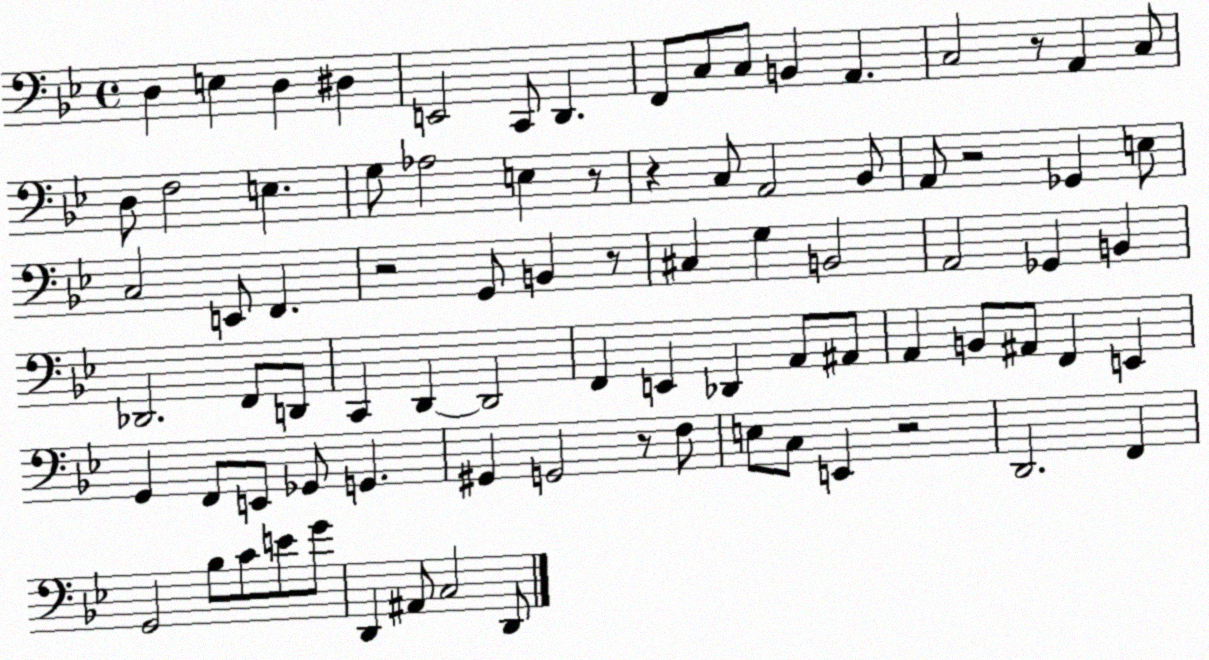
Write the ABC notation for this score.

X:1
T:
M:C
L:1/8
K:Bb clef=bass
D,2 =E,2 D,2 ^D,2 | =E,,4 C,, D,,3 | F,, C, C, =B,,2 A,,3 | C,4 z A,,2 C, |
D, F,4 =E,3 | G, _A,4 =E,2 z | z2 C, A,,4 B,, | A,, z4 _G,,2 =E, |
C,4 =E,, F,,3 | z4 G,, =B,,2 z | ^C,2 G,2 =B,,4 | A,,4 _G,,2 =B,,2 |
_D,,6 F,, =D,, | C,,2 D,,2- D,,4 | F,,2 =E,,2 _D,,2 A,, ^A,, | A,,2 =B,, ^A,, F,,2 =E,,2 |
G,,2 F,, =E,, _G,, =G,,3 | ^G,,2 =G,,4 z F, | =E, C, =E,,2 z4 | D,,6 F,,2 |
G,,4 B, C =E G | D,,2 ^A,, C,4 D,, |]